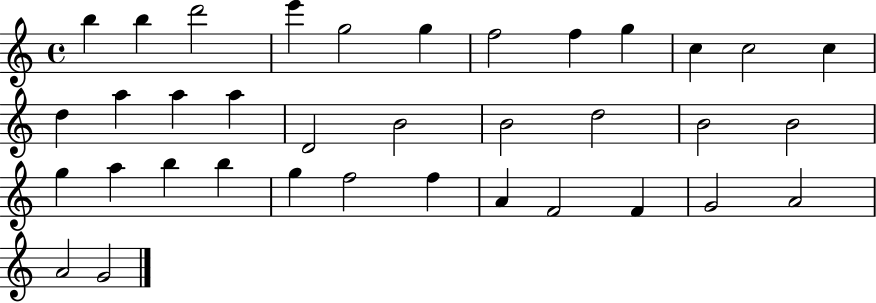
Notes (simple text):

B5/q B5/q D6/h E6/q G5/h G5/q F5/h F5/q G5/q C5/q C5/h C5/q D5/q A5/q A5/q A5/q D4/h B4/h B4/h D5/h B4/h B4/h G5/q A5/q B5/q B5/q G5/q F5/h F5/q A4/q F4/h F4/q G4/h A4/h A4/h G4/h